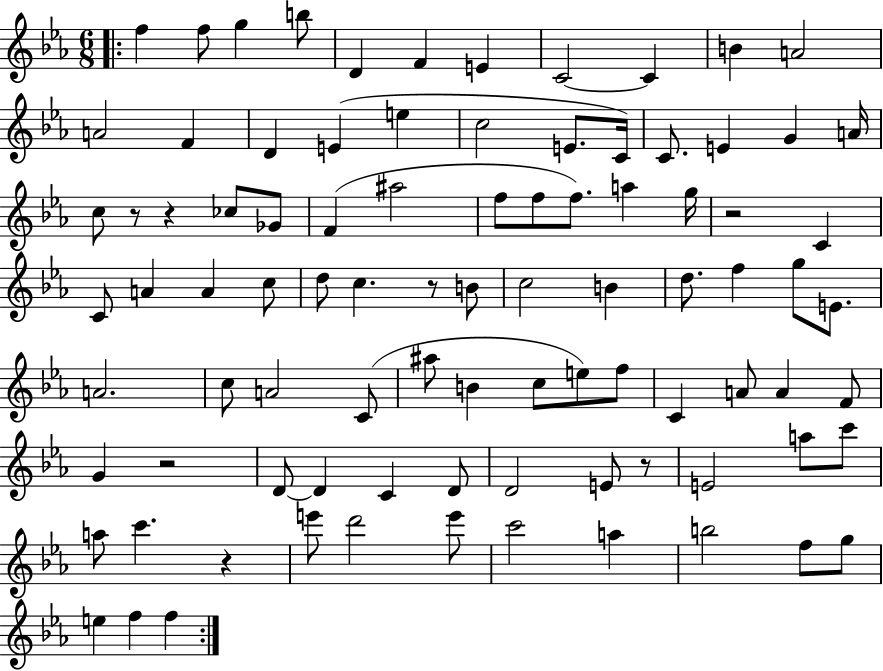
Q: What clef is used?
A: treble